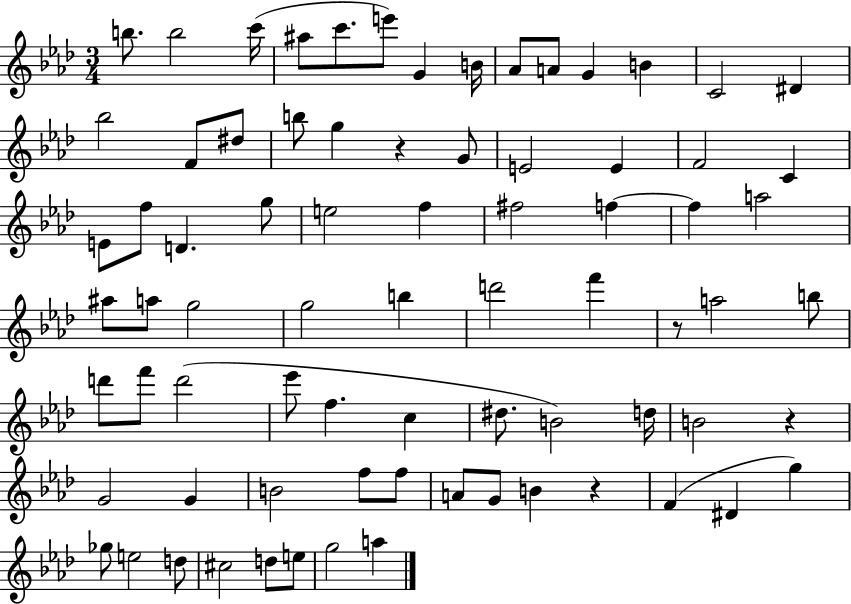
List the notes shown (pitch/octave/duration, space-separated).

B5/e. B5/h C6/s A#5/e C6/e. E6/e G4/q B4/s Ab4/e A4/e G4/q B4/q C4/h D#4/q Bb5/h F4/e D#5/e B5/e G5/q R/q G4/e E4/h E4/q F4/h C4/q E4/e F5/e D4/q. G5/e E5/h F5/q F#5/h F5/q F5/q A5/h A#5/e A5/e G5/h G5/h B5/q D6/h F6/q R/e A5/h B5/e D6/e F6/e D6/h Eb6/e F5/q. C5/q D#5/e. B4/h D5/s B4/h R/q G4/h G4/q B4/h F5/e F5/e A4/e G4/e B4/q R/q F4/q D#4/q G5/q Gb5/e E5/h D5/e C#5/h D5/e E5/e G5/h A5/q